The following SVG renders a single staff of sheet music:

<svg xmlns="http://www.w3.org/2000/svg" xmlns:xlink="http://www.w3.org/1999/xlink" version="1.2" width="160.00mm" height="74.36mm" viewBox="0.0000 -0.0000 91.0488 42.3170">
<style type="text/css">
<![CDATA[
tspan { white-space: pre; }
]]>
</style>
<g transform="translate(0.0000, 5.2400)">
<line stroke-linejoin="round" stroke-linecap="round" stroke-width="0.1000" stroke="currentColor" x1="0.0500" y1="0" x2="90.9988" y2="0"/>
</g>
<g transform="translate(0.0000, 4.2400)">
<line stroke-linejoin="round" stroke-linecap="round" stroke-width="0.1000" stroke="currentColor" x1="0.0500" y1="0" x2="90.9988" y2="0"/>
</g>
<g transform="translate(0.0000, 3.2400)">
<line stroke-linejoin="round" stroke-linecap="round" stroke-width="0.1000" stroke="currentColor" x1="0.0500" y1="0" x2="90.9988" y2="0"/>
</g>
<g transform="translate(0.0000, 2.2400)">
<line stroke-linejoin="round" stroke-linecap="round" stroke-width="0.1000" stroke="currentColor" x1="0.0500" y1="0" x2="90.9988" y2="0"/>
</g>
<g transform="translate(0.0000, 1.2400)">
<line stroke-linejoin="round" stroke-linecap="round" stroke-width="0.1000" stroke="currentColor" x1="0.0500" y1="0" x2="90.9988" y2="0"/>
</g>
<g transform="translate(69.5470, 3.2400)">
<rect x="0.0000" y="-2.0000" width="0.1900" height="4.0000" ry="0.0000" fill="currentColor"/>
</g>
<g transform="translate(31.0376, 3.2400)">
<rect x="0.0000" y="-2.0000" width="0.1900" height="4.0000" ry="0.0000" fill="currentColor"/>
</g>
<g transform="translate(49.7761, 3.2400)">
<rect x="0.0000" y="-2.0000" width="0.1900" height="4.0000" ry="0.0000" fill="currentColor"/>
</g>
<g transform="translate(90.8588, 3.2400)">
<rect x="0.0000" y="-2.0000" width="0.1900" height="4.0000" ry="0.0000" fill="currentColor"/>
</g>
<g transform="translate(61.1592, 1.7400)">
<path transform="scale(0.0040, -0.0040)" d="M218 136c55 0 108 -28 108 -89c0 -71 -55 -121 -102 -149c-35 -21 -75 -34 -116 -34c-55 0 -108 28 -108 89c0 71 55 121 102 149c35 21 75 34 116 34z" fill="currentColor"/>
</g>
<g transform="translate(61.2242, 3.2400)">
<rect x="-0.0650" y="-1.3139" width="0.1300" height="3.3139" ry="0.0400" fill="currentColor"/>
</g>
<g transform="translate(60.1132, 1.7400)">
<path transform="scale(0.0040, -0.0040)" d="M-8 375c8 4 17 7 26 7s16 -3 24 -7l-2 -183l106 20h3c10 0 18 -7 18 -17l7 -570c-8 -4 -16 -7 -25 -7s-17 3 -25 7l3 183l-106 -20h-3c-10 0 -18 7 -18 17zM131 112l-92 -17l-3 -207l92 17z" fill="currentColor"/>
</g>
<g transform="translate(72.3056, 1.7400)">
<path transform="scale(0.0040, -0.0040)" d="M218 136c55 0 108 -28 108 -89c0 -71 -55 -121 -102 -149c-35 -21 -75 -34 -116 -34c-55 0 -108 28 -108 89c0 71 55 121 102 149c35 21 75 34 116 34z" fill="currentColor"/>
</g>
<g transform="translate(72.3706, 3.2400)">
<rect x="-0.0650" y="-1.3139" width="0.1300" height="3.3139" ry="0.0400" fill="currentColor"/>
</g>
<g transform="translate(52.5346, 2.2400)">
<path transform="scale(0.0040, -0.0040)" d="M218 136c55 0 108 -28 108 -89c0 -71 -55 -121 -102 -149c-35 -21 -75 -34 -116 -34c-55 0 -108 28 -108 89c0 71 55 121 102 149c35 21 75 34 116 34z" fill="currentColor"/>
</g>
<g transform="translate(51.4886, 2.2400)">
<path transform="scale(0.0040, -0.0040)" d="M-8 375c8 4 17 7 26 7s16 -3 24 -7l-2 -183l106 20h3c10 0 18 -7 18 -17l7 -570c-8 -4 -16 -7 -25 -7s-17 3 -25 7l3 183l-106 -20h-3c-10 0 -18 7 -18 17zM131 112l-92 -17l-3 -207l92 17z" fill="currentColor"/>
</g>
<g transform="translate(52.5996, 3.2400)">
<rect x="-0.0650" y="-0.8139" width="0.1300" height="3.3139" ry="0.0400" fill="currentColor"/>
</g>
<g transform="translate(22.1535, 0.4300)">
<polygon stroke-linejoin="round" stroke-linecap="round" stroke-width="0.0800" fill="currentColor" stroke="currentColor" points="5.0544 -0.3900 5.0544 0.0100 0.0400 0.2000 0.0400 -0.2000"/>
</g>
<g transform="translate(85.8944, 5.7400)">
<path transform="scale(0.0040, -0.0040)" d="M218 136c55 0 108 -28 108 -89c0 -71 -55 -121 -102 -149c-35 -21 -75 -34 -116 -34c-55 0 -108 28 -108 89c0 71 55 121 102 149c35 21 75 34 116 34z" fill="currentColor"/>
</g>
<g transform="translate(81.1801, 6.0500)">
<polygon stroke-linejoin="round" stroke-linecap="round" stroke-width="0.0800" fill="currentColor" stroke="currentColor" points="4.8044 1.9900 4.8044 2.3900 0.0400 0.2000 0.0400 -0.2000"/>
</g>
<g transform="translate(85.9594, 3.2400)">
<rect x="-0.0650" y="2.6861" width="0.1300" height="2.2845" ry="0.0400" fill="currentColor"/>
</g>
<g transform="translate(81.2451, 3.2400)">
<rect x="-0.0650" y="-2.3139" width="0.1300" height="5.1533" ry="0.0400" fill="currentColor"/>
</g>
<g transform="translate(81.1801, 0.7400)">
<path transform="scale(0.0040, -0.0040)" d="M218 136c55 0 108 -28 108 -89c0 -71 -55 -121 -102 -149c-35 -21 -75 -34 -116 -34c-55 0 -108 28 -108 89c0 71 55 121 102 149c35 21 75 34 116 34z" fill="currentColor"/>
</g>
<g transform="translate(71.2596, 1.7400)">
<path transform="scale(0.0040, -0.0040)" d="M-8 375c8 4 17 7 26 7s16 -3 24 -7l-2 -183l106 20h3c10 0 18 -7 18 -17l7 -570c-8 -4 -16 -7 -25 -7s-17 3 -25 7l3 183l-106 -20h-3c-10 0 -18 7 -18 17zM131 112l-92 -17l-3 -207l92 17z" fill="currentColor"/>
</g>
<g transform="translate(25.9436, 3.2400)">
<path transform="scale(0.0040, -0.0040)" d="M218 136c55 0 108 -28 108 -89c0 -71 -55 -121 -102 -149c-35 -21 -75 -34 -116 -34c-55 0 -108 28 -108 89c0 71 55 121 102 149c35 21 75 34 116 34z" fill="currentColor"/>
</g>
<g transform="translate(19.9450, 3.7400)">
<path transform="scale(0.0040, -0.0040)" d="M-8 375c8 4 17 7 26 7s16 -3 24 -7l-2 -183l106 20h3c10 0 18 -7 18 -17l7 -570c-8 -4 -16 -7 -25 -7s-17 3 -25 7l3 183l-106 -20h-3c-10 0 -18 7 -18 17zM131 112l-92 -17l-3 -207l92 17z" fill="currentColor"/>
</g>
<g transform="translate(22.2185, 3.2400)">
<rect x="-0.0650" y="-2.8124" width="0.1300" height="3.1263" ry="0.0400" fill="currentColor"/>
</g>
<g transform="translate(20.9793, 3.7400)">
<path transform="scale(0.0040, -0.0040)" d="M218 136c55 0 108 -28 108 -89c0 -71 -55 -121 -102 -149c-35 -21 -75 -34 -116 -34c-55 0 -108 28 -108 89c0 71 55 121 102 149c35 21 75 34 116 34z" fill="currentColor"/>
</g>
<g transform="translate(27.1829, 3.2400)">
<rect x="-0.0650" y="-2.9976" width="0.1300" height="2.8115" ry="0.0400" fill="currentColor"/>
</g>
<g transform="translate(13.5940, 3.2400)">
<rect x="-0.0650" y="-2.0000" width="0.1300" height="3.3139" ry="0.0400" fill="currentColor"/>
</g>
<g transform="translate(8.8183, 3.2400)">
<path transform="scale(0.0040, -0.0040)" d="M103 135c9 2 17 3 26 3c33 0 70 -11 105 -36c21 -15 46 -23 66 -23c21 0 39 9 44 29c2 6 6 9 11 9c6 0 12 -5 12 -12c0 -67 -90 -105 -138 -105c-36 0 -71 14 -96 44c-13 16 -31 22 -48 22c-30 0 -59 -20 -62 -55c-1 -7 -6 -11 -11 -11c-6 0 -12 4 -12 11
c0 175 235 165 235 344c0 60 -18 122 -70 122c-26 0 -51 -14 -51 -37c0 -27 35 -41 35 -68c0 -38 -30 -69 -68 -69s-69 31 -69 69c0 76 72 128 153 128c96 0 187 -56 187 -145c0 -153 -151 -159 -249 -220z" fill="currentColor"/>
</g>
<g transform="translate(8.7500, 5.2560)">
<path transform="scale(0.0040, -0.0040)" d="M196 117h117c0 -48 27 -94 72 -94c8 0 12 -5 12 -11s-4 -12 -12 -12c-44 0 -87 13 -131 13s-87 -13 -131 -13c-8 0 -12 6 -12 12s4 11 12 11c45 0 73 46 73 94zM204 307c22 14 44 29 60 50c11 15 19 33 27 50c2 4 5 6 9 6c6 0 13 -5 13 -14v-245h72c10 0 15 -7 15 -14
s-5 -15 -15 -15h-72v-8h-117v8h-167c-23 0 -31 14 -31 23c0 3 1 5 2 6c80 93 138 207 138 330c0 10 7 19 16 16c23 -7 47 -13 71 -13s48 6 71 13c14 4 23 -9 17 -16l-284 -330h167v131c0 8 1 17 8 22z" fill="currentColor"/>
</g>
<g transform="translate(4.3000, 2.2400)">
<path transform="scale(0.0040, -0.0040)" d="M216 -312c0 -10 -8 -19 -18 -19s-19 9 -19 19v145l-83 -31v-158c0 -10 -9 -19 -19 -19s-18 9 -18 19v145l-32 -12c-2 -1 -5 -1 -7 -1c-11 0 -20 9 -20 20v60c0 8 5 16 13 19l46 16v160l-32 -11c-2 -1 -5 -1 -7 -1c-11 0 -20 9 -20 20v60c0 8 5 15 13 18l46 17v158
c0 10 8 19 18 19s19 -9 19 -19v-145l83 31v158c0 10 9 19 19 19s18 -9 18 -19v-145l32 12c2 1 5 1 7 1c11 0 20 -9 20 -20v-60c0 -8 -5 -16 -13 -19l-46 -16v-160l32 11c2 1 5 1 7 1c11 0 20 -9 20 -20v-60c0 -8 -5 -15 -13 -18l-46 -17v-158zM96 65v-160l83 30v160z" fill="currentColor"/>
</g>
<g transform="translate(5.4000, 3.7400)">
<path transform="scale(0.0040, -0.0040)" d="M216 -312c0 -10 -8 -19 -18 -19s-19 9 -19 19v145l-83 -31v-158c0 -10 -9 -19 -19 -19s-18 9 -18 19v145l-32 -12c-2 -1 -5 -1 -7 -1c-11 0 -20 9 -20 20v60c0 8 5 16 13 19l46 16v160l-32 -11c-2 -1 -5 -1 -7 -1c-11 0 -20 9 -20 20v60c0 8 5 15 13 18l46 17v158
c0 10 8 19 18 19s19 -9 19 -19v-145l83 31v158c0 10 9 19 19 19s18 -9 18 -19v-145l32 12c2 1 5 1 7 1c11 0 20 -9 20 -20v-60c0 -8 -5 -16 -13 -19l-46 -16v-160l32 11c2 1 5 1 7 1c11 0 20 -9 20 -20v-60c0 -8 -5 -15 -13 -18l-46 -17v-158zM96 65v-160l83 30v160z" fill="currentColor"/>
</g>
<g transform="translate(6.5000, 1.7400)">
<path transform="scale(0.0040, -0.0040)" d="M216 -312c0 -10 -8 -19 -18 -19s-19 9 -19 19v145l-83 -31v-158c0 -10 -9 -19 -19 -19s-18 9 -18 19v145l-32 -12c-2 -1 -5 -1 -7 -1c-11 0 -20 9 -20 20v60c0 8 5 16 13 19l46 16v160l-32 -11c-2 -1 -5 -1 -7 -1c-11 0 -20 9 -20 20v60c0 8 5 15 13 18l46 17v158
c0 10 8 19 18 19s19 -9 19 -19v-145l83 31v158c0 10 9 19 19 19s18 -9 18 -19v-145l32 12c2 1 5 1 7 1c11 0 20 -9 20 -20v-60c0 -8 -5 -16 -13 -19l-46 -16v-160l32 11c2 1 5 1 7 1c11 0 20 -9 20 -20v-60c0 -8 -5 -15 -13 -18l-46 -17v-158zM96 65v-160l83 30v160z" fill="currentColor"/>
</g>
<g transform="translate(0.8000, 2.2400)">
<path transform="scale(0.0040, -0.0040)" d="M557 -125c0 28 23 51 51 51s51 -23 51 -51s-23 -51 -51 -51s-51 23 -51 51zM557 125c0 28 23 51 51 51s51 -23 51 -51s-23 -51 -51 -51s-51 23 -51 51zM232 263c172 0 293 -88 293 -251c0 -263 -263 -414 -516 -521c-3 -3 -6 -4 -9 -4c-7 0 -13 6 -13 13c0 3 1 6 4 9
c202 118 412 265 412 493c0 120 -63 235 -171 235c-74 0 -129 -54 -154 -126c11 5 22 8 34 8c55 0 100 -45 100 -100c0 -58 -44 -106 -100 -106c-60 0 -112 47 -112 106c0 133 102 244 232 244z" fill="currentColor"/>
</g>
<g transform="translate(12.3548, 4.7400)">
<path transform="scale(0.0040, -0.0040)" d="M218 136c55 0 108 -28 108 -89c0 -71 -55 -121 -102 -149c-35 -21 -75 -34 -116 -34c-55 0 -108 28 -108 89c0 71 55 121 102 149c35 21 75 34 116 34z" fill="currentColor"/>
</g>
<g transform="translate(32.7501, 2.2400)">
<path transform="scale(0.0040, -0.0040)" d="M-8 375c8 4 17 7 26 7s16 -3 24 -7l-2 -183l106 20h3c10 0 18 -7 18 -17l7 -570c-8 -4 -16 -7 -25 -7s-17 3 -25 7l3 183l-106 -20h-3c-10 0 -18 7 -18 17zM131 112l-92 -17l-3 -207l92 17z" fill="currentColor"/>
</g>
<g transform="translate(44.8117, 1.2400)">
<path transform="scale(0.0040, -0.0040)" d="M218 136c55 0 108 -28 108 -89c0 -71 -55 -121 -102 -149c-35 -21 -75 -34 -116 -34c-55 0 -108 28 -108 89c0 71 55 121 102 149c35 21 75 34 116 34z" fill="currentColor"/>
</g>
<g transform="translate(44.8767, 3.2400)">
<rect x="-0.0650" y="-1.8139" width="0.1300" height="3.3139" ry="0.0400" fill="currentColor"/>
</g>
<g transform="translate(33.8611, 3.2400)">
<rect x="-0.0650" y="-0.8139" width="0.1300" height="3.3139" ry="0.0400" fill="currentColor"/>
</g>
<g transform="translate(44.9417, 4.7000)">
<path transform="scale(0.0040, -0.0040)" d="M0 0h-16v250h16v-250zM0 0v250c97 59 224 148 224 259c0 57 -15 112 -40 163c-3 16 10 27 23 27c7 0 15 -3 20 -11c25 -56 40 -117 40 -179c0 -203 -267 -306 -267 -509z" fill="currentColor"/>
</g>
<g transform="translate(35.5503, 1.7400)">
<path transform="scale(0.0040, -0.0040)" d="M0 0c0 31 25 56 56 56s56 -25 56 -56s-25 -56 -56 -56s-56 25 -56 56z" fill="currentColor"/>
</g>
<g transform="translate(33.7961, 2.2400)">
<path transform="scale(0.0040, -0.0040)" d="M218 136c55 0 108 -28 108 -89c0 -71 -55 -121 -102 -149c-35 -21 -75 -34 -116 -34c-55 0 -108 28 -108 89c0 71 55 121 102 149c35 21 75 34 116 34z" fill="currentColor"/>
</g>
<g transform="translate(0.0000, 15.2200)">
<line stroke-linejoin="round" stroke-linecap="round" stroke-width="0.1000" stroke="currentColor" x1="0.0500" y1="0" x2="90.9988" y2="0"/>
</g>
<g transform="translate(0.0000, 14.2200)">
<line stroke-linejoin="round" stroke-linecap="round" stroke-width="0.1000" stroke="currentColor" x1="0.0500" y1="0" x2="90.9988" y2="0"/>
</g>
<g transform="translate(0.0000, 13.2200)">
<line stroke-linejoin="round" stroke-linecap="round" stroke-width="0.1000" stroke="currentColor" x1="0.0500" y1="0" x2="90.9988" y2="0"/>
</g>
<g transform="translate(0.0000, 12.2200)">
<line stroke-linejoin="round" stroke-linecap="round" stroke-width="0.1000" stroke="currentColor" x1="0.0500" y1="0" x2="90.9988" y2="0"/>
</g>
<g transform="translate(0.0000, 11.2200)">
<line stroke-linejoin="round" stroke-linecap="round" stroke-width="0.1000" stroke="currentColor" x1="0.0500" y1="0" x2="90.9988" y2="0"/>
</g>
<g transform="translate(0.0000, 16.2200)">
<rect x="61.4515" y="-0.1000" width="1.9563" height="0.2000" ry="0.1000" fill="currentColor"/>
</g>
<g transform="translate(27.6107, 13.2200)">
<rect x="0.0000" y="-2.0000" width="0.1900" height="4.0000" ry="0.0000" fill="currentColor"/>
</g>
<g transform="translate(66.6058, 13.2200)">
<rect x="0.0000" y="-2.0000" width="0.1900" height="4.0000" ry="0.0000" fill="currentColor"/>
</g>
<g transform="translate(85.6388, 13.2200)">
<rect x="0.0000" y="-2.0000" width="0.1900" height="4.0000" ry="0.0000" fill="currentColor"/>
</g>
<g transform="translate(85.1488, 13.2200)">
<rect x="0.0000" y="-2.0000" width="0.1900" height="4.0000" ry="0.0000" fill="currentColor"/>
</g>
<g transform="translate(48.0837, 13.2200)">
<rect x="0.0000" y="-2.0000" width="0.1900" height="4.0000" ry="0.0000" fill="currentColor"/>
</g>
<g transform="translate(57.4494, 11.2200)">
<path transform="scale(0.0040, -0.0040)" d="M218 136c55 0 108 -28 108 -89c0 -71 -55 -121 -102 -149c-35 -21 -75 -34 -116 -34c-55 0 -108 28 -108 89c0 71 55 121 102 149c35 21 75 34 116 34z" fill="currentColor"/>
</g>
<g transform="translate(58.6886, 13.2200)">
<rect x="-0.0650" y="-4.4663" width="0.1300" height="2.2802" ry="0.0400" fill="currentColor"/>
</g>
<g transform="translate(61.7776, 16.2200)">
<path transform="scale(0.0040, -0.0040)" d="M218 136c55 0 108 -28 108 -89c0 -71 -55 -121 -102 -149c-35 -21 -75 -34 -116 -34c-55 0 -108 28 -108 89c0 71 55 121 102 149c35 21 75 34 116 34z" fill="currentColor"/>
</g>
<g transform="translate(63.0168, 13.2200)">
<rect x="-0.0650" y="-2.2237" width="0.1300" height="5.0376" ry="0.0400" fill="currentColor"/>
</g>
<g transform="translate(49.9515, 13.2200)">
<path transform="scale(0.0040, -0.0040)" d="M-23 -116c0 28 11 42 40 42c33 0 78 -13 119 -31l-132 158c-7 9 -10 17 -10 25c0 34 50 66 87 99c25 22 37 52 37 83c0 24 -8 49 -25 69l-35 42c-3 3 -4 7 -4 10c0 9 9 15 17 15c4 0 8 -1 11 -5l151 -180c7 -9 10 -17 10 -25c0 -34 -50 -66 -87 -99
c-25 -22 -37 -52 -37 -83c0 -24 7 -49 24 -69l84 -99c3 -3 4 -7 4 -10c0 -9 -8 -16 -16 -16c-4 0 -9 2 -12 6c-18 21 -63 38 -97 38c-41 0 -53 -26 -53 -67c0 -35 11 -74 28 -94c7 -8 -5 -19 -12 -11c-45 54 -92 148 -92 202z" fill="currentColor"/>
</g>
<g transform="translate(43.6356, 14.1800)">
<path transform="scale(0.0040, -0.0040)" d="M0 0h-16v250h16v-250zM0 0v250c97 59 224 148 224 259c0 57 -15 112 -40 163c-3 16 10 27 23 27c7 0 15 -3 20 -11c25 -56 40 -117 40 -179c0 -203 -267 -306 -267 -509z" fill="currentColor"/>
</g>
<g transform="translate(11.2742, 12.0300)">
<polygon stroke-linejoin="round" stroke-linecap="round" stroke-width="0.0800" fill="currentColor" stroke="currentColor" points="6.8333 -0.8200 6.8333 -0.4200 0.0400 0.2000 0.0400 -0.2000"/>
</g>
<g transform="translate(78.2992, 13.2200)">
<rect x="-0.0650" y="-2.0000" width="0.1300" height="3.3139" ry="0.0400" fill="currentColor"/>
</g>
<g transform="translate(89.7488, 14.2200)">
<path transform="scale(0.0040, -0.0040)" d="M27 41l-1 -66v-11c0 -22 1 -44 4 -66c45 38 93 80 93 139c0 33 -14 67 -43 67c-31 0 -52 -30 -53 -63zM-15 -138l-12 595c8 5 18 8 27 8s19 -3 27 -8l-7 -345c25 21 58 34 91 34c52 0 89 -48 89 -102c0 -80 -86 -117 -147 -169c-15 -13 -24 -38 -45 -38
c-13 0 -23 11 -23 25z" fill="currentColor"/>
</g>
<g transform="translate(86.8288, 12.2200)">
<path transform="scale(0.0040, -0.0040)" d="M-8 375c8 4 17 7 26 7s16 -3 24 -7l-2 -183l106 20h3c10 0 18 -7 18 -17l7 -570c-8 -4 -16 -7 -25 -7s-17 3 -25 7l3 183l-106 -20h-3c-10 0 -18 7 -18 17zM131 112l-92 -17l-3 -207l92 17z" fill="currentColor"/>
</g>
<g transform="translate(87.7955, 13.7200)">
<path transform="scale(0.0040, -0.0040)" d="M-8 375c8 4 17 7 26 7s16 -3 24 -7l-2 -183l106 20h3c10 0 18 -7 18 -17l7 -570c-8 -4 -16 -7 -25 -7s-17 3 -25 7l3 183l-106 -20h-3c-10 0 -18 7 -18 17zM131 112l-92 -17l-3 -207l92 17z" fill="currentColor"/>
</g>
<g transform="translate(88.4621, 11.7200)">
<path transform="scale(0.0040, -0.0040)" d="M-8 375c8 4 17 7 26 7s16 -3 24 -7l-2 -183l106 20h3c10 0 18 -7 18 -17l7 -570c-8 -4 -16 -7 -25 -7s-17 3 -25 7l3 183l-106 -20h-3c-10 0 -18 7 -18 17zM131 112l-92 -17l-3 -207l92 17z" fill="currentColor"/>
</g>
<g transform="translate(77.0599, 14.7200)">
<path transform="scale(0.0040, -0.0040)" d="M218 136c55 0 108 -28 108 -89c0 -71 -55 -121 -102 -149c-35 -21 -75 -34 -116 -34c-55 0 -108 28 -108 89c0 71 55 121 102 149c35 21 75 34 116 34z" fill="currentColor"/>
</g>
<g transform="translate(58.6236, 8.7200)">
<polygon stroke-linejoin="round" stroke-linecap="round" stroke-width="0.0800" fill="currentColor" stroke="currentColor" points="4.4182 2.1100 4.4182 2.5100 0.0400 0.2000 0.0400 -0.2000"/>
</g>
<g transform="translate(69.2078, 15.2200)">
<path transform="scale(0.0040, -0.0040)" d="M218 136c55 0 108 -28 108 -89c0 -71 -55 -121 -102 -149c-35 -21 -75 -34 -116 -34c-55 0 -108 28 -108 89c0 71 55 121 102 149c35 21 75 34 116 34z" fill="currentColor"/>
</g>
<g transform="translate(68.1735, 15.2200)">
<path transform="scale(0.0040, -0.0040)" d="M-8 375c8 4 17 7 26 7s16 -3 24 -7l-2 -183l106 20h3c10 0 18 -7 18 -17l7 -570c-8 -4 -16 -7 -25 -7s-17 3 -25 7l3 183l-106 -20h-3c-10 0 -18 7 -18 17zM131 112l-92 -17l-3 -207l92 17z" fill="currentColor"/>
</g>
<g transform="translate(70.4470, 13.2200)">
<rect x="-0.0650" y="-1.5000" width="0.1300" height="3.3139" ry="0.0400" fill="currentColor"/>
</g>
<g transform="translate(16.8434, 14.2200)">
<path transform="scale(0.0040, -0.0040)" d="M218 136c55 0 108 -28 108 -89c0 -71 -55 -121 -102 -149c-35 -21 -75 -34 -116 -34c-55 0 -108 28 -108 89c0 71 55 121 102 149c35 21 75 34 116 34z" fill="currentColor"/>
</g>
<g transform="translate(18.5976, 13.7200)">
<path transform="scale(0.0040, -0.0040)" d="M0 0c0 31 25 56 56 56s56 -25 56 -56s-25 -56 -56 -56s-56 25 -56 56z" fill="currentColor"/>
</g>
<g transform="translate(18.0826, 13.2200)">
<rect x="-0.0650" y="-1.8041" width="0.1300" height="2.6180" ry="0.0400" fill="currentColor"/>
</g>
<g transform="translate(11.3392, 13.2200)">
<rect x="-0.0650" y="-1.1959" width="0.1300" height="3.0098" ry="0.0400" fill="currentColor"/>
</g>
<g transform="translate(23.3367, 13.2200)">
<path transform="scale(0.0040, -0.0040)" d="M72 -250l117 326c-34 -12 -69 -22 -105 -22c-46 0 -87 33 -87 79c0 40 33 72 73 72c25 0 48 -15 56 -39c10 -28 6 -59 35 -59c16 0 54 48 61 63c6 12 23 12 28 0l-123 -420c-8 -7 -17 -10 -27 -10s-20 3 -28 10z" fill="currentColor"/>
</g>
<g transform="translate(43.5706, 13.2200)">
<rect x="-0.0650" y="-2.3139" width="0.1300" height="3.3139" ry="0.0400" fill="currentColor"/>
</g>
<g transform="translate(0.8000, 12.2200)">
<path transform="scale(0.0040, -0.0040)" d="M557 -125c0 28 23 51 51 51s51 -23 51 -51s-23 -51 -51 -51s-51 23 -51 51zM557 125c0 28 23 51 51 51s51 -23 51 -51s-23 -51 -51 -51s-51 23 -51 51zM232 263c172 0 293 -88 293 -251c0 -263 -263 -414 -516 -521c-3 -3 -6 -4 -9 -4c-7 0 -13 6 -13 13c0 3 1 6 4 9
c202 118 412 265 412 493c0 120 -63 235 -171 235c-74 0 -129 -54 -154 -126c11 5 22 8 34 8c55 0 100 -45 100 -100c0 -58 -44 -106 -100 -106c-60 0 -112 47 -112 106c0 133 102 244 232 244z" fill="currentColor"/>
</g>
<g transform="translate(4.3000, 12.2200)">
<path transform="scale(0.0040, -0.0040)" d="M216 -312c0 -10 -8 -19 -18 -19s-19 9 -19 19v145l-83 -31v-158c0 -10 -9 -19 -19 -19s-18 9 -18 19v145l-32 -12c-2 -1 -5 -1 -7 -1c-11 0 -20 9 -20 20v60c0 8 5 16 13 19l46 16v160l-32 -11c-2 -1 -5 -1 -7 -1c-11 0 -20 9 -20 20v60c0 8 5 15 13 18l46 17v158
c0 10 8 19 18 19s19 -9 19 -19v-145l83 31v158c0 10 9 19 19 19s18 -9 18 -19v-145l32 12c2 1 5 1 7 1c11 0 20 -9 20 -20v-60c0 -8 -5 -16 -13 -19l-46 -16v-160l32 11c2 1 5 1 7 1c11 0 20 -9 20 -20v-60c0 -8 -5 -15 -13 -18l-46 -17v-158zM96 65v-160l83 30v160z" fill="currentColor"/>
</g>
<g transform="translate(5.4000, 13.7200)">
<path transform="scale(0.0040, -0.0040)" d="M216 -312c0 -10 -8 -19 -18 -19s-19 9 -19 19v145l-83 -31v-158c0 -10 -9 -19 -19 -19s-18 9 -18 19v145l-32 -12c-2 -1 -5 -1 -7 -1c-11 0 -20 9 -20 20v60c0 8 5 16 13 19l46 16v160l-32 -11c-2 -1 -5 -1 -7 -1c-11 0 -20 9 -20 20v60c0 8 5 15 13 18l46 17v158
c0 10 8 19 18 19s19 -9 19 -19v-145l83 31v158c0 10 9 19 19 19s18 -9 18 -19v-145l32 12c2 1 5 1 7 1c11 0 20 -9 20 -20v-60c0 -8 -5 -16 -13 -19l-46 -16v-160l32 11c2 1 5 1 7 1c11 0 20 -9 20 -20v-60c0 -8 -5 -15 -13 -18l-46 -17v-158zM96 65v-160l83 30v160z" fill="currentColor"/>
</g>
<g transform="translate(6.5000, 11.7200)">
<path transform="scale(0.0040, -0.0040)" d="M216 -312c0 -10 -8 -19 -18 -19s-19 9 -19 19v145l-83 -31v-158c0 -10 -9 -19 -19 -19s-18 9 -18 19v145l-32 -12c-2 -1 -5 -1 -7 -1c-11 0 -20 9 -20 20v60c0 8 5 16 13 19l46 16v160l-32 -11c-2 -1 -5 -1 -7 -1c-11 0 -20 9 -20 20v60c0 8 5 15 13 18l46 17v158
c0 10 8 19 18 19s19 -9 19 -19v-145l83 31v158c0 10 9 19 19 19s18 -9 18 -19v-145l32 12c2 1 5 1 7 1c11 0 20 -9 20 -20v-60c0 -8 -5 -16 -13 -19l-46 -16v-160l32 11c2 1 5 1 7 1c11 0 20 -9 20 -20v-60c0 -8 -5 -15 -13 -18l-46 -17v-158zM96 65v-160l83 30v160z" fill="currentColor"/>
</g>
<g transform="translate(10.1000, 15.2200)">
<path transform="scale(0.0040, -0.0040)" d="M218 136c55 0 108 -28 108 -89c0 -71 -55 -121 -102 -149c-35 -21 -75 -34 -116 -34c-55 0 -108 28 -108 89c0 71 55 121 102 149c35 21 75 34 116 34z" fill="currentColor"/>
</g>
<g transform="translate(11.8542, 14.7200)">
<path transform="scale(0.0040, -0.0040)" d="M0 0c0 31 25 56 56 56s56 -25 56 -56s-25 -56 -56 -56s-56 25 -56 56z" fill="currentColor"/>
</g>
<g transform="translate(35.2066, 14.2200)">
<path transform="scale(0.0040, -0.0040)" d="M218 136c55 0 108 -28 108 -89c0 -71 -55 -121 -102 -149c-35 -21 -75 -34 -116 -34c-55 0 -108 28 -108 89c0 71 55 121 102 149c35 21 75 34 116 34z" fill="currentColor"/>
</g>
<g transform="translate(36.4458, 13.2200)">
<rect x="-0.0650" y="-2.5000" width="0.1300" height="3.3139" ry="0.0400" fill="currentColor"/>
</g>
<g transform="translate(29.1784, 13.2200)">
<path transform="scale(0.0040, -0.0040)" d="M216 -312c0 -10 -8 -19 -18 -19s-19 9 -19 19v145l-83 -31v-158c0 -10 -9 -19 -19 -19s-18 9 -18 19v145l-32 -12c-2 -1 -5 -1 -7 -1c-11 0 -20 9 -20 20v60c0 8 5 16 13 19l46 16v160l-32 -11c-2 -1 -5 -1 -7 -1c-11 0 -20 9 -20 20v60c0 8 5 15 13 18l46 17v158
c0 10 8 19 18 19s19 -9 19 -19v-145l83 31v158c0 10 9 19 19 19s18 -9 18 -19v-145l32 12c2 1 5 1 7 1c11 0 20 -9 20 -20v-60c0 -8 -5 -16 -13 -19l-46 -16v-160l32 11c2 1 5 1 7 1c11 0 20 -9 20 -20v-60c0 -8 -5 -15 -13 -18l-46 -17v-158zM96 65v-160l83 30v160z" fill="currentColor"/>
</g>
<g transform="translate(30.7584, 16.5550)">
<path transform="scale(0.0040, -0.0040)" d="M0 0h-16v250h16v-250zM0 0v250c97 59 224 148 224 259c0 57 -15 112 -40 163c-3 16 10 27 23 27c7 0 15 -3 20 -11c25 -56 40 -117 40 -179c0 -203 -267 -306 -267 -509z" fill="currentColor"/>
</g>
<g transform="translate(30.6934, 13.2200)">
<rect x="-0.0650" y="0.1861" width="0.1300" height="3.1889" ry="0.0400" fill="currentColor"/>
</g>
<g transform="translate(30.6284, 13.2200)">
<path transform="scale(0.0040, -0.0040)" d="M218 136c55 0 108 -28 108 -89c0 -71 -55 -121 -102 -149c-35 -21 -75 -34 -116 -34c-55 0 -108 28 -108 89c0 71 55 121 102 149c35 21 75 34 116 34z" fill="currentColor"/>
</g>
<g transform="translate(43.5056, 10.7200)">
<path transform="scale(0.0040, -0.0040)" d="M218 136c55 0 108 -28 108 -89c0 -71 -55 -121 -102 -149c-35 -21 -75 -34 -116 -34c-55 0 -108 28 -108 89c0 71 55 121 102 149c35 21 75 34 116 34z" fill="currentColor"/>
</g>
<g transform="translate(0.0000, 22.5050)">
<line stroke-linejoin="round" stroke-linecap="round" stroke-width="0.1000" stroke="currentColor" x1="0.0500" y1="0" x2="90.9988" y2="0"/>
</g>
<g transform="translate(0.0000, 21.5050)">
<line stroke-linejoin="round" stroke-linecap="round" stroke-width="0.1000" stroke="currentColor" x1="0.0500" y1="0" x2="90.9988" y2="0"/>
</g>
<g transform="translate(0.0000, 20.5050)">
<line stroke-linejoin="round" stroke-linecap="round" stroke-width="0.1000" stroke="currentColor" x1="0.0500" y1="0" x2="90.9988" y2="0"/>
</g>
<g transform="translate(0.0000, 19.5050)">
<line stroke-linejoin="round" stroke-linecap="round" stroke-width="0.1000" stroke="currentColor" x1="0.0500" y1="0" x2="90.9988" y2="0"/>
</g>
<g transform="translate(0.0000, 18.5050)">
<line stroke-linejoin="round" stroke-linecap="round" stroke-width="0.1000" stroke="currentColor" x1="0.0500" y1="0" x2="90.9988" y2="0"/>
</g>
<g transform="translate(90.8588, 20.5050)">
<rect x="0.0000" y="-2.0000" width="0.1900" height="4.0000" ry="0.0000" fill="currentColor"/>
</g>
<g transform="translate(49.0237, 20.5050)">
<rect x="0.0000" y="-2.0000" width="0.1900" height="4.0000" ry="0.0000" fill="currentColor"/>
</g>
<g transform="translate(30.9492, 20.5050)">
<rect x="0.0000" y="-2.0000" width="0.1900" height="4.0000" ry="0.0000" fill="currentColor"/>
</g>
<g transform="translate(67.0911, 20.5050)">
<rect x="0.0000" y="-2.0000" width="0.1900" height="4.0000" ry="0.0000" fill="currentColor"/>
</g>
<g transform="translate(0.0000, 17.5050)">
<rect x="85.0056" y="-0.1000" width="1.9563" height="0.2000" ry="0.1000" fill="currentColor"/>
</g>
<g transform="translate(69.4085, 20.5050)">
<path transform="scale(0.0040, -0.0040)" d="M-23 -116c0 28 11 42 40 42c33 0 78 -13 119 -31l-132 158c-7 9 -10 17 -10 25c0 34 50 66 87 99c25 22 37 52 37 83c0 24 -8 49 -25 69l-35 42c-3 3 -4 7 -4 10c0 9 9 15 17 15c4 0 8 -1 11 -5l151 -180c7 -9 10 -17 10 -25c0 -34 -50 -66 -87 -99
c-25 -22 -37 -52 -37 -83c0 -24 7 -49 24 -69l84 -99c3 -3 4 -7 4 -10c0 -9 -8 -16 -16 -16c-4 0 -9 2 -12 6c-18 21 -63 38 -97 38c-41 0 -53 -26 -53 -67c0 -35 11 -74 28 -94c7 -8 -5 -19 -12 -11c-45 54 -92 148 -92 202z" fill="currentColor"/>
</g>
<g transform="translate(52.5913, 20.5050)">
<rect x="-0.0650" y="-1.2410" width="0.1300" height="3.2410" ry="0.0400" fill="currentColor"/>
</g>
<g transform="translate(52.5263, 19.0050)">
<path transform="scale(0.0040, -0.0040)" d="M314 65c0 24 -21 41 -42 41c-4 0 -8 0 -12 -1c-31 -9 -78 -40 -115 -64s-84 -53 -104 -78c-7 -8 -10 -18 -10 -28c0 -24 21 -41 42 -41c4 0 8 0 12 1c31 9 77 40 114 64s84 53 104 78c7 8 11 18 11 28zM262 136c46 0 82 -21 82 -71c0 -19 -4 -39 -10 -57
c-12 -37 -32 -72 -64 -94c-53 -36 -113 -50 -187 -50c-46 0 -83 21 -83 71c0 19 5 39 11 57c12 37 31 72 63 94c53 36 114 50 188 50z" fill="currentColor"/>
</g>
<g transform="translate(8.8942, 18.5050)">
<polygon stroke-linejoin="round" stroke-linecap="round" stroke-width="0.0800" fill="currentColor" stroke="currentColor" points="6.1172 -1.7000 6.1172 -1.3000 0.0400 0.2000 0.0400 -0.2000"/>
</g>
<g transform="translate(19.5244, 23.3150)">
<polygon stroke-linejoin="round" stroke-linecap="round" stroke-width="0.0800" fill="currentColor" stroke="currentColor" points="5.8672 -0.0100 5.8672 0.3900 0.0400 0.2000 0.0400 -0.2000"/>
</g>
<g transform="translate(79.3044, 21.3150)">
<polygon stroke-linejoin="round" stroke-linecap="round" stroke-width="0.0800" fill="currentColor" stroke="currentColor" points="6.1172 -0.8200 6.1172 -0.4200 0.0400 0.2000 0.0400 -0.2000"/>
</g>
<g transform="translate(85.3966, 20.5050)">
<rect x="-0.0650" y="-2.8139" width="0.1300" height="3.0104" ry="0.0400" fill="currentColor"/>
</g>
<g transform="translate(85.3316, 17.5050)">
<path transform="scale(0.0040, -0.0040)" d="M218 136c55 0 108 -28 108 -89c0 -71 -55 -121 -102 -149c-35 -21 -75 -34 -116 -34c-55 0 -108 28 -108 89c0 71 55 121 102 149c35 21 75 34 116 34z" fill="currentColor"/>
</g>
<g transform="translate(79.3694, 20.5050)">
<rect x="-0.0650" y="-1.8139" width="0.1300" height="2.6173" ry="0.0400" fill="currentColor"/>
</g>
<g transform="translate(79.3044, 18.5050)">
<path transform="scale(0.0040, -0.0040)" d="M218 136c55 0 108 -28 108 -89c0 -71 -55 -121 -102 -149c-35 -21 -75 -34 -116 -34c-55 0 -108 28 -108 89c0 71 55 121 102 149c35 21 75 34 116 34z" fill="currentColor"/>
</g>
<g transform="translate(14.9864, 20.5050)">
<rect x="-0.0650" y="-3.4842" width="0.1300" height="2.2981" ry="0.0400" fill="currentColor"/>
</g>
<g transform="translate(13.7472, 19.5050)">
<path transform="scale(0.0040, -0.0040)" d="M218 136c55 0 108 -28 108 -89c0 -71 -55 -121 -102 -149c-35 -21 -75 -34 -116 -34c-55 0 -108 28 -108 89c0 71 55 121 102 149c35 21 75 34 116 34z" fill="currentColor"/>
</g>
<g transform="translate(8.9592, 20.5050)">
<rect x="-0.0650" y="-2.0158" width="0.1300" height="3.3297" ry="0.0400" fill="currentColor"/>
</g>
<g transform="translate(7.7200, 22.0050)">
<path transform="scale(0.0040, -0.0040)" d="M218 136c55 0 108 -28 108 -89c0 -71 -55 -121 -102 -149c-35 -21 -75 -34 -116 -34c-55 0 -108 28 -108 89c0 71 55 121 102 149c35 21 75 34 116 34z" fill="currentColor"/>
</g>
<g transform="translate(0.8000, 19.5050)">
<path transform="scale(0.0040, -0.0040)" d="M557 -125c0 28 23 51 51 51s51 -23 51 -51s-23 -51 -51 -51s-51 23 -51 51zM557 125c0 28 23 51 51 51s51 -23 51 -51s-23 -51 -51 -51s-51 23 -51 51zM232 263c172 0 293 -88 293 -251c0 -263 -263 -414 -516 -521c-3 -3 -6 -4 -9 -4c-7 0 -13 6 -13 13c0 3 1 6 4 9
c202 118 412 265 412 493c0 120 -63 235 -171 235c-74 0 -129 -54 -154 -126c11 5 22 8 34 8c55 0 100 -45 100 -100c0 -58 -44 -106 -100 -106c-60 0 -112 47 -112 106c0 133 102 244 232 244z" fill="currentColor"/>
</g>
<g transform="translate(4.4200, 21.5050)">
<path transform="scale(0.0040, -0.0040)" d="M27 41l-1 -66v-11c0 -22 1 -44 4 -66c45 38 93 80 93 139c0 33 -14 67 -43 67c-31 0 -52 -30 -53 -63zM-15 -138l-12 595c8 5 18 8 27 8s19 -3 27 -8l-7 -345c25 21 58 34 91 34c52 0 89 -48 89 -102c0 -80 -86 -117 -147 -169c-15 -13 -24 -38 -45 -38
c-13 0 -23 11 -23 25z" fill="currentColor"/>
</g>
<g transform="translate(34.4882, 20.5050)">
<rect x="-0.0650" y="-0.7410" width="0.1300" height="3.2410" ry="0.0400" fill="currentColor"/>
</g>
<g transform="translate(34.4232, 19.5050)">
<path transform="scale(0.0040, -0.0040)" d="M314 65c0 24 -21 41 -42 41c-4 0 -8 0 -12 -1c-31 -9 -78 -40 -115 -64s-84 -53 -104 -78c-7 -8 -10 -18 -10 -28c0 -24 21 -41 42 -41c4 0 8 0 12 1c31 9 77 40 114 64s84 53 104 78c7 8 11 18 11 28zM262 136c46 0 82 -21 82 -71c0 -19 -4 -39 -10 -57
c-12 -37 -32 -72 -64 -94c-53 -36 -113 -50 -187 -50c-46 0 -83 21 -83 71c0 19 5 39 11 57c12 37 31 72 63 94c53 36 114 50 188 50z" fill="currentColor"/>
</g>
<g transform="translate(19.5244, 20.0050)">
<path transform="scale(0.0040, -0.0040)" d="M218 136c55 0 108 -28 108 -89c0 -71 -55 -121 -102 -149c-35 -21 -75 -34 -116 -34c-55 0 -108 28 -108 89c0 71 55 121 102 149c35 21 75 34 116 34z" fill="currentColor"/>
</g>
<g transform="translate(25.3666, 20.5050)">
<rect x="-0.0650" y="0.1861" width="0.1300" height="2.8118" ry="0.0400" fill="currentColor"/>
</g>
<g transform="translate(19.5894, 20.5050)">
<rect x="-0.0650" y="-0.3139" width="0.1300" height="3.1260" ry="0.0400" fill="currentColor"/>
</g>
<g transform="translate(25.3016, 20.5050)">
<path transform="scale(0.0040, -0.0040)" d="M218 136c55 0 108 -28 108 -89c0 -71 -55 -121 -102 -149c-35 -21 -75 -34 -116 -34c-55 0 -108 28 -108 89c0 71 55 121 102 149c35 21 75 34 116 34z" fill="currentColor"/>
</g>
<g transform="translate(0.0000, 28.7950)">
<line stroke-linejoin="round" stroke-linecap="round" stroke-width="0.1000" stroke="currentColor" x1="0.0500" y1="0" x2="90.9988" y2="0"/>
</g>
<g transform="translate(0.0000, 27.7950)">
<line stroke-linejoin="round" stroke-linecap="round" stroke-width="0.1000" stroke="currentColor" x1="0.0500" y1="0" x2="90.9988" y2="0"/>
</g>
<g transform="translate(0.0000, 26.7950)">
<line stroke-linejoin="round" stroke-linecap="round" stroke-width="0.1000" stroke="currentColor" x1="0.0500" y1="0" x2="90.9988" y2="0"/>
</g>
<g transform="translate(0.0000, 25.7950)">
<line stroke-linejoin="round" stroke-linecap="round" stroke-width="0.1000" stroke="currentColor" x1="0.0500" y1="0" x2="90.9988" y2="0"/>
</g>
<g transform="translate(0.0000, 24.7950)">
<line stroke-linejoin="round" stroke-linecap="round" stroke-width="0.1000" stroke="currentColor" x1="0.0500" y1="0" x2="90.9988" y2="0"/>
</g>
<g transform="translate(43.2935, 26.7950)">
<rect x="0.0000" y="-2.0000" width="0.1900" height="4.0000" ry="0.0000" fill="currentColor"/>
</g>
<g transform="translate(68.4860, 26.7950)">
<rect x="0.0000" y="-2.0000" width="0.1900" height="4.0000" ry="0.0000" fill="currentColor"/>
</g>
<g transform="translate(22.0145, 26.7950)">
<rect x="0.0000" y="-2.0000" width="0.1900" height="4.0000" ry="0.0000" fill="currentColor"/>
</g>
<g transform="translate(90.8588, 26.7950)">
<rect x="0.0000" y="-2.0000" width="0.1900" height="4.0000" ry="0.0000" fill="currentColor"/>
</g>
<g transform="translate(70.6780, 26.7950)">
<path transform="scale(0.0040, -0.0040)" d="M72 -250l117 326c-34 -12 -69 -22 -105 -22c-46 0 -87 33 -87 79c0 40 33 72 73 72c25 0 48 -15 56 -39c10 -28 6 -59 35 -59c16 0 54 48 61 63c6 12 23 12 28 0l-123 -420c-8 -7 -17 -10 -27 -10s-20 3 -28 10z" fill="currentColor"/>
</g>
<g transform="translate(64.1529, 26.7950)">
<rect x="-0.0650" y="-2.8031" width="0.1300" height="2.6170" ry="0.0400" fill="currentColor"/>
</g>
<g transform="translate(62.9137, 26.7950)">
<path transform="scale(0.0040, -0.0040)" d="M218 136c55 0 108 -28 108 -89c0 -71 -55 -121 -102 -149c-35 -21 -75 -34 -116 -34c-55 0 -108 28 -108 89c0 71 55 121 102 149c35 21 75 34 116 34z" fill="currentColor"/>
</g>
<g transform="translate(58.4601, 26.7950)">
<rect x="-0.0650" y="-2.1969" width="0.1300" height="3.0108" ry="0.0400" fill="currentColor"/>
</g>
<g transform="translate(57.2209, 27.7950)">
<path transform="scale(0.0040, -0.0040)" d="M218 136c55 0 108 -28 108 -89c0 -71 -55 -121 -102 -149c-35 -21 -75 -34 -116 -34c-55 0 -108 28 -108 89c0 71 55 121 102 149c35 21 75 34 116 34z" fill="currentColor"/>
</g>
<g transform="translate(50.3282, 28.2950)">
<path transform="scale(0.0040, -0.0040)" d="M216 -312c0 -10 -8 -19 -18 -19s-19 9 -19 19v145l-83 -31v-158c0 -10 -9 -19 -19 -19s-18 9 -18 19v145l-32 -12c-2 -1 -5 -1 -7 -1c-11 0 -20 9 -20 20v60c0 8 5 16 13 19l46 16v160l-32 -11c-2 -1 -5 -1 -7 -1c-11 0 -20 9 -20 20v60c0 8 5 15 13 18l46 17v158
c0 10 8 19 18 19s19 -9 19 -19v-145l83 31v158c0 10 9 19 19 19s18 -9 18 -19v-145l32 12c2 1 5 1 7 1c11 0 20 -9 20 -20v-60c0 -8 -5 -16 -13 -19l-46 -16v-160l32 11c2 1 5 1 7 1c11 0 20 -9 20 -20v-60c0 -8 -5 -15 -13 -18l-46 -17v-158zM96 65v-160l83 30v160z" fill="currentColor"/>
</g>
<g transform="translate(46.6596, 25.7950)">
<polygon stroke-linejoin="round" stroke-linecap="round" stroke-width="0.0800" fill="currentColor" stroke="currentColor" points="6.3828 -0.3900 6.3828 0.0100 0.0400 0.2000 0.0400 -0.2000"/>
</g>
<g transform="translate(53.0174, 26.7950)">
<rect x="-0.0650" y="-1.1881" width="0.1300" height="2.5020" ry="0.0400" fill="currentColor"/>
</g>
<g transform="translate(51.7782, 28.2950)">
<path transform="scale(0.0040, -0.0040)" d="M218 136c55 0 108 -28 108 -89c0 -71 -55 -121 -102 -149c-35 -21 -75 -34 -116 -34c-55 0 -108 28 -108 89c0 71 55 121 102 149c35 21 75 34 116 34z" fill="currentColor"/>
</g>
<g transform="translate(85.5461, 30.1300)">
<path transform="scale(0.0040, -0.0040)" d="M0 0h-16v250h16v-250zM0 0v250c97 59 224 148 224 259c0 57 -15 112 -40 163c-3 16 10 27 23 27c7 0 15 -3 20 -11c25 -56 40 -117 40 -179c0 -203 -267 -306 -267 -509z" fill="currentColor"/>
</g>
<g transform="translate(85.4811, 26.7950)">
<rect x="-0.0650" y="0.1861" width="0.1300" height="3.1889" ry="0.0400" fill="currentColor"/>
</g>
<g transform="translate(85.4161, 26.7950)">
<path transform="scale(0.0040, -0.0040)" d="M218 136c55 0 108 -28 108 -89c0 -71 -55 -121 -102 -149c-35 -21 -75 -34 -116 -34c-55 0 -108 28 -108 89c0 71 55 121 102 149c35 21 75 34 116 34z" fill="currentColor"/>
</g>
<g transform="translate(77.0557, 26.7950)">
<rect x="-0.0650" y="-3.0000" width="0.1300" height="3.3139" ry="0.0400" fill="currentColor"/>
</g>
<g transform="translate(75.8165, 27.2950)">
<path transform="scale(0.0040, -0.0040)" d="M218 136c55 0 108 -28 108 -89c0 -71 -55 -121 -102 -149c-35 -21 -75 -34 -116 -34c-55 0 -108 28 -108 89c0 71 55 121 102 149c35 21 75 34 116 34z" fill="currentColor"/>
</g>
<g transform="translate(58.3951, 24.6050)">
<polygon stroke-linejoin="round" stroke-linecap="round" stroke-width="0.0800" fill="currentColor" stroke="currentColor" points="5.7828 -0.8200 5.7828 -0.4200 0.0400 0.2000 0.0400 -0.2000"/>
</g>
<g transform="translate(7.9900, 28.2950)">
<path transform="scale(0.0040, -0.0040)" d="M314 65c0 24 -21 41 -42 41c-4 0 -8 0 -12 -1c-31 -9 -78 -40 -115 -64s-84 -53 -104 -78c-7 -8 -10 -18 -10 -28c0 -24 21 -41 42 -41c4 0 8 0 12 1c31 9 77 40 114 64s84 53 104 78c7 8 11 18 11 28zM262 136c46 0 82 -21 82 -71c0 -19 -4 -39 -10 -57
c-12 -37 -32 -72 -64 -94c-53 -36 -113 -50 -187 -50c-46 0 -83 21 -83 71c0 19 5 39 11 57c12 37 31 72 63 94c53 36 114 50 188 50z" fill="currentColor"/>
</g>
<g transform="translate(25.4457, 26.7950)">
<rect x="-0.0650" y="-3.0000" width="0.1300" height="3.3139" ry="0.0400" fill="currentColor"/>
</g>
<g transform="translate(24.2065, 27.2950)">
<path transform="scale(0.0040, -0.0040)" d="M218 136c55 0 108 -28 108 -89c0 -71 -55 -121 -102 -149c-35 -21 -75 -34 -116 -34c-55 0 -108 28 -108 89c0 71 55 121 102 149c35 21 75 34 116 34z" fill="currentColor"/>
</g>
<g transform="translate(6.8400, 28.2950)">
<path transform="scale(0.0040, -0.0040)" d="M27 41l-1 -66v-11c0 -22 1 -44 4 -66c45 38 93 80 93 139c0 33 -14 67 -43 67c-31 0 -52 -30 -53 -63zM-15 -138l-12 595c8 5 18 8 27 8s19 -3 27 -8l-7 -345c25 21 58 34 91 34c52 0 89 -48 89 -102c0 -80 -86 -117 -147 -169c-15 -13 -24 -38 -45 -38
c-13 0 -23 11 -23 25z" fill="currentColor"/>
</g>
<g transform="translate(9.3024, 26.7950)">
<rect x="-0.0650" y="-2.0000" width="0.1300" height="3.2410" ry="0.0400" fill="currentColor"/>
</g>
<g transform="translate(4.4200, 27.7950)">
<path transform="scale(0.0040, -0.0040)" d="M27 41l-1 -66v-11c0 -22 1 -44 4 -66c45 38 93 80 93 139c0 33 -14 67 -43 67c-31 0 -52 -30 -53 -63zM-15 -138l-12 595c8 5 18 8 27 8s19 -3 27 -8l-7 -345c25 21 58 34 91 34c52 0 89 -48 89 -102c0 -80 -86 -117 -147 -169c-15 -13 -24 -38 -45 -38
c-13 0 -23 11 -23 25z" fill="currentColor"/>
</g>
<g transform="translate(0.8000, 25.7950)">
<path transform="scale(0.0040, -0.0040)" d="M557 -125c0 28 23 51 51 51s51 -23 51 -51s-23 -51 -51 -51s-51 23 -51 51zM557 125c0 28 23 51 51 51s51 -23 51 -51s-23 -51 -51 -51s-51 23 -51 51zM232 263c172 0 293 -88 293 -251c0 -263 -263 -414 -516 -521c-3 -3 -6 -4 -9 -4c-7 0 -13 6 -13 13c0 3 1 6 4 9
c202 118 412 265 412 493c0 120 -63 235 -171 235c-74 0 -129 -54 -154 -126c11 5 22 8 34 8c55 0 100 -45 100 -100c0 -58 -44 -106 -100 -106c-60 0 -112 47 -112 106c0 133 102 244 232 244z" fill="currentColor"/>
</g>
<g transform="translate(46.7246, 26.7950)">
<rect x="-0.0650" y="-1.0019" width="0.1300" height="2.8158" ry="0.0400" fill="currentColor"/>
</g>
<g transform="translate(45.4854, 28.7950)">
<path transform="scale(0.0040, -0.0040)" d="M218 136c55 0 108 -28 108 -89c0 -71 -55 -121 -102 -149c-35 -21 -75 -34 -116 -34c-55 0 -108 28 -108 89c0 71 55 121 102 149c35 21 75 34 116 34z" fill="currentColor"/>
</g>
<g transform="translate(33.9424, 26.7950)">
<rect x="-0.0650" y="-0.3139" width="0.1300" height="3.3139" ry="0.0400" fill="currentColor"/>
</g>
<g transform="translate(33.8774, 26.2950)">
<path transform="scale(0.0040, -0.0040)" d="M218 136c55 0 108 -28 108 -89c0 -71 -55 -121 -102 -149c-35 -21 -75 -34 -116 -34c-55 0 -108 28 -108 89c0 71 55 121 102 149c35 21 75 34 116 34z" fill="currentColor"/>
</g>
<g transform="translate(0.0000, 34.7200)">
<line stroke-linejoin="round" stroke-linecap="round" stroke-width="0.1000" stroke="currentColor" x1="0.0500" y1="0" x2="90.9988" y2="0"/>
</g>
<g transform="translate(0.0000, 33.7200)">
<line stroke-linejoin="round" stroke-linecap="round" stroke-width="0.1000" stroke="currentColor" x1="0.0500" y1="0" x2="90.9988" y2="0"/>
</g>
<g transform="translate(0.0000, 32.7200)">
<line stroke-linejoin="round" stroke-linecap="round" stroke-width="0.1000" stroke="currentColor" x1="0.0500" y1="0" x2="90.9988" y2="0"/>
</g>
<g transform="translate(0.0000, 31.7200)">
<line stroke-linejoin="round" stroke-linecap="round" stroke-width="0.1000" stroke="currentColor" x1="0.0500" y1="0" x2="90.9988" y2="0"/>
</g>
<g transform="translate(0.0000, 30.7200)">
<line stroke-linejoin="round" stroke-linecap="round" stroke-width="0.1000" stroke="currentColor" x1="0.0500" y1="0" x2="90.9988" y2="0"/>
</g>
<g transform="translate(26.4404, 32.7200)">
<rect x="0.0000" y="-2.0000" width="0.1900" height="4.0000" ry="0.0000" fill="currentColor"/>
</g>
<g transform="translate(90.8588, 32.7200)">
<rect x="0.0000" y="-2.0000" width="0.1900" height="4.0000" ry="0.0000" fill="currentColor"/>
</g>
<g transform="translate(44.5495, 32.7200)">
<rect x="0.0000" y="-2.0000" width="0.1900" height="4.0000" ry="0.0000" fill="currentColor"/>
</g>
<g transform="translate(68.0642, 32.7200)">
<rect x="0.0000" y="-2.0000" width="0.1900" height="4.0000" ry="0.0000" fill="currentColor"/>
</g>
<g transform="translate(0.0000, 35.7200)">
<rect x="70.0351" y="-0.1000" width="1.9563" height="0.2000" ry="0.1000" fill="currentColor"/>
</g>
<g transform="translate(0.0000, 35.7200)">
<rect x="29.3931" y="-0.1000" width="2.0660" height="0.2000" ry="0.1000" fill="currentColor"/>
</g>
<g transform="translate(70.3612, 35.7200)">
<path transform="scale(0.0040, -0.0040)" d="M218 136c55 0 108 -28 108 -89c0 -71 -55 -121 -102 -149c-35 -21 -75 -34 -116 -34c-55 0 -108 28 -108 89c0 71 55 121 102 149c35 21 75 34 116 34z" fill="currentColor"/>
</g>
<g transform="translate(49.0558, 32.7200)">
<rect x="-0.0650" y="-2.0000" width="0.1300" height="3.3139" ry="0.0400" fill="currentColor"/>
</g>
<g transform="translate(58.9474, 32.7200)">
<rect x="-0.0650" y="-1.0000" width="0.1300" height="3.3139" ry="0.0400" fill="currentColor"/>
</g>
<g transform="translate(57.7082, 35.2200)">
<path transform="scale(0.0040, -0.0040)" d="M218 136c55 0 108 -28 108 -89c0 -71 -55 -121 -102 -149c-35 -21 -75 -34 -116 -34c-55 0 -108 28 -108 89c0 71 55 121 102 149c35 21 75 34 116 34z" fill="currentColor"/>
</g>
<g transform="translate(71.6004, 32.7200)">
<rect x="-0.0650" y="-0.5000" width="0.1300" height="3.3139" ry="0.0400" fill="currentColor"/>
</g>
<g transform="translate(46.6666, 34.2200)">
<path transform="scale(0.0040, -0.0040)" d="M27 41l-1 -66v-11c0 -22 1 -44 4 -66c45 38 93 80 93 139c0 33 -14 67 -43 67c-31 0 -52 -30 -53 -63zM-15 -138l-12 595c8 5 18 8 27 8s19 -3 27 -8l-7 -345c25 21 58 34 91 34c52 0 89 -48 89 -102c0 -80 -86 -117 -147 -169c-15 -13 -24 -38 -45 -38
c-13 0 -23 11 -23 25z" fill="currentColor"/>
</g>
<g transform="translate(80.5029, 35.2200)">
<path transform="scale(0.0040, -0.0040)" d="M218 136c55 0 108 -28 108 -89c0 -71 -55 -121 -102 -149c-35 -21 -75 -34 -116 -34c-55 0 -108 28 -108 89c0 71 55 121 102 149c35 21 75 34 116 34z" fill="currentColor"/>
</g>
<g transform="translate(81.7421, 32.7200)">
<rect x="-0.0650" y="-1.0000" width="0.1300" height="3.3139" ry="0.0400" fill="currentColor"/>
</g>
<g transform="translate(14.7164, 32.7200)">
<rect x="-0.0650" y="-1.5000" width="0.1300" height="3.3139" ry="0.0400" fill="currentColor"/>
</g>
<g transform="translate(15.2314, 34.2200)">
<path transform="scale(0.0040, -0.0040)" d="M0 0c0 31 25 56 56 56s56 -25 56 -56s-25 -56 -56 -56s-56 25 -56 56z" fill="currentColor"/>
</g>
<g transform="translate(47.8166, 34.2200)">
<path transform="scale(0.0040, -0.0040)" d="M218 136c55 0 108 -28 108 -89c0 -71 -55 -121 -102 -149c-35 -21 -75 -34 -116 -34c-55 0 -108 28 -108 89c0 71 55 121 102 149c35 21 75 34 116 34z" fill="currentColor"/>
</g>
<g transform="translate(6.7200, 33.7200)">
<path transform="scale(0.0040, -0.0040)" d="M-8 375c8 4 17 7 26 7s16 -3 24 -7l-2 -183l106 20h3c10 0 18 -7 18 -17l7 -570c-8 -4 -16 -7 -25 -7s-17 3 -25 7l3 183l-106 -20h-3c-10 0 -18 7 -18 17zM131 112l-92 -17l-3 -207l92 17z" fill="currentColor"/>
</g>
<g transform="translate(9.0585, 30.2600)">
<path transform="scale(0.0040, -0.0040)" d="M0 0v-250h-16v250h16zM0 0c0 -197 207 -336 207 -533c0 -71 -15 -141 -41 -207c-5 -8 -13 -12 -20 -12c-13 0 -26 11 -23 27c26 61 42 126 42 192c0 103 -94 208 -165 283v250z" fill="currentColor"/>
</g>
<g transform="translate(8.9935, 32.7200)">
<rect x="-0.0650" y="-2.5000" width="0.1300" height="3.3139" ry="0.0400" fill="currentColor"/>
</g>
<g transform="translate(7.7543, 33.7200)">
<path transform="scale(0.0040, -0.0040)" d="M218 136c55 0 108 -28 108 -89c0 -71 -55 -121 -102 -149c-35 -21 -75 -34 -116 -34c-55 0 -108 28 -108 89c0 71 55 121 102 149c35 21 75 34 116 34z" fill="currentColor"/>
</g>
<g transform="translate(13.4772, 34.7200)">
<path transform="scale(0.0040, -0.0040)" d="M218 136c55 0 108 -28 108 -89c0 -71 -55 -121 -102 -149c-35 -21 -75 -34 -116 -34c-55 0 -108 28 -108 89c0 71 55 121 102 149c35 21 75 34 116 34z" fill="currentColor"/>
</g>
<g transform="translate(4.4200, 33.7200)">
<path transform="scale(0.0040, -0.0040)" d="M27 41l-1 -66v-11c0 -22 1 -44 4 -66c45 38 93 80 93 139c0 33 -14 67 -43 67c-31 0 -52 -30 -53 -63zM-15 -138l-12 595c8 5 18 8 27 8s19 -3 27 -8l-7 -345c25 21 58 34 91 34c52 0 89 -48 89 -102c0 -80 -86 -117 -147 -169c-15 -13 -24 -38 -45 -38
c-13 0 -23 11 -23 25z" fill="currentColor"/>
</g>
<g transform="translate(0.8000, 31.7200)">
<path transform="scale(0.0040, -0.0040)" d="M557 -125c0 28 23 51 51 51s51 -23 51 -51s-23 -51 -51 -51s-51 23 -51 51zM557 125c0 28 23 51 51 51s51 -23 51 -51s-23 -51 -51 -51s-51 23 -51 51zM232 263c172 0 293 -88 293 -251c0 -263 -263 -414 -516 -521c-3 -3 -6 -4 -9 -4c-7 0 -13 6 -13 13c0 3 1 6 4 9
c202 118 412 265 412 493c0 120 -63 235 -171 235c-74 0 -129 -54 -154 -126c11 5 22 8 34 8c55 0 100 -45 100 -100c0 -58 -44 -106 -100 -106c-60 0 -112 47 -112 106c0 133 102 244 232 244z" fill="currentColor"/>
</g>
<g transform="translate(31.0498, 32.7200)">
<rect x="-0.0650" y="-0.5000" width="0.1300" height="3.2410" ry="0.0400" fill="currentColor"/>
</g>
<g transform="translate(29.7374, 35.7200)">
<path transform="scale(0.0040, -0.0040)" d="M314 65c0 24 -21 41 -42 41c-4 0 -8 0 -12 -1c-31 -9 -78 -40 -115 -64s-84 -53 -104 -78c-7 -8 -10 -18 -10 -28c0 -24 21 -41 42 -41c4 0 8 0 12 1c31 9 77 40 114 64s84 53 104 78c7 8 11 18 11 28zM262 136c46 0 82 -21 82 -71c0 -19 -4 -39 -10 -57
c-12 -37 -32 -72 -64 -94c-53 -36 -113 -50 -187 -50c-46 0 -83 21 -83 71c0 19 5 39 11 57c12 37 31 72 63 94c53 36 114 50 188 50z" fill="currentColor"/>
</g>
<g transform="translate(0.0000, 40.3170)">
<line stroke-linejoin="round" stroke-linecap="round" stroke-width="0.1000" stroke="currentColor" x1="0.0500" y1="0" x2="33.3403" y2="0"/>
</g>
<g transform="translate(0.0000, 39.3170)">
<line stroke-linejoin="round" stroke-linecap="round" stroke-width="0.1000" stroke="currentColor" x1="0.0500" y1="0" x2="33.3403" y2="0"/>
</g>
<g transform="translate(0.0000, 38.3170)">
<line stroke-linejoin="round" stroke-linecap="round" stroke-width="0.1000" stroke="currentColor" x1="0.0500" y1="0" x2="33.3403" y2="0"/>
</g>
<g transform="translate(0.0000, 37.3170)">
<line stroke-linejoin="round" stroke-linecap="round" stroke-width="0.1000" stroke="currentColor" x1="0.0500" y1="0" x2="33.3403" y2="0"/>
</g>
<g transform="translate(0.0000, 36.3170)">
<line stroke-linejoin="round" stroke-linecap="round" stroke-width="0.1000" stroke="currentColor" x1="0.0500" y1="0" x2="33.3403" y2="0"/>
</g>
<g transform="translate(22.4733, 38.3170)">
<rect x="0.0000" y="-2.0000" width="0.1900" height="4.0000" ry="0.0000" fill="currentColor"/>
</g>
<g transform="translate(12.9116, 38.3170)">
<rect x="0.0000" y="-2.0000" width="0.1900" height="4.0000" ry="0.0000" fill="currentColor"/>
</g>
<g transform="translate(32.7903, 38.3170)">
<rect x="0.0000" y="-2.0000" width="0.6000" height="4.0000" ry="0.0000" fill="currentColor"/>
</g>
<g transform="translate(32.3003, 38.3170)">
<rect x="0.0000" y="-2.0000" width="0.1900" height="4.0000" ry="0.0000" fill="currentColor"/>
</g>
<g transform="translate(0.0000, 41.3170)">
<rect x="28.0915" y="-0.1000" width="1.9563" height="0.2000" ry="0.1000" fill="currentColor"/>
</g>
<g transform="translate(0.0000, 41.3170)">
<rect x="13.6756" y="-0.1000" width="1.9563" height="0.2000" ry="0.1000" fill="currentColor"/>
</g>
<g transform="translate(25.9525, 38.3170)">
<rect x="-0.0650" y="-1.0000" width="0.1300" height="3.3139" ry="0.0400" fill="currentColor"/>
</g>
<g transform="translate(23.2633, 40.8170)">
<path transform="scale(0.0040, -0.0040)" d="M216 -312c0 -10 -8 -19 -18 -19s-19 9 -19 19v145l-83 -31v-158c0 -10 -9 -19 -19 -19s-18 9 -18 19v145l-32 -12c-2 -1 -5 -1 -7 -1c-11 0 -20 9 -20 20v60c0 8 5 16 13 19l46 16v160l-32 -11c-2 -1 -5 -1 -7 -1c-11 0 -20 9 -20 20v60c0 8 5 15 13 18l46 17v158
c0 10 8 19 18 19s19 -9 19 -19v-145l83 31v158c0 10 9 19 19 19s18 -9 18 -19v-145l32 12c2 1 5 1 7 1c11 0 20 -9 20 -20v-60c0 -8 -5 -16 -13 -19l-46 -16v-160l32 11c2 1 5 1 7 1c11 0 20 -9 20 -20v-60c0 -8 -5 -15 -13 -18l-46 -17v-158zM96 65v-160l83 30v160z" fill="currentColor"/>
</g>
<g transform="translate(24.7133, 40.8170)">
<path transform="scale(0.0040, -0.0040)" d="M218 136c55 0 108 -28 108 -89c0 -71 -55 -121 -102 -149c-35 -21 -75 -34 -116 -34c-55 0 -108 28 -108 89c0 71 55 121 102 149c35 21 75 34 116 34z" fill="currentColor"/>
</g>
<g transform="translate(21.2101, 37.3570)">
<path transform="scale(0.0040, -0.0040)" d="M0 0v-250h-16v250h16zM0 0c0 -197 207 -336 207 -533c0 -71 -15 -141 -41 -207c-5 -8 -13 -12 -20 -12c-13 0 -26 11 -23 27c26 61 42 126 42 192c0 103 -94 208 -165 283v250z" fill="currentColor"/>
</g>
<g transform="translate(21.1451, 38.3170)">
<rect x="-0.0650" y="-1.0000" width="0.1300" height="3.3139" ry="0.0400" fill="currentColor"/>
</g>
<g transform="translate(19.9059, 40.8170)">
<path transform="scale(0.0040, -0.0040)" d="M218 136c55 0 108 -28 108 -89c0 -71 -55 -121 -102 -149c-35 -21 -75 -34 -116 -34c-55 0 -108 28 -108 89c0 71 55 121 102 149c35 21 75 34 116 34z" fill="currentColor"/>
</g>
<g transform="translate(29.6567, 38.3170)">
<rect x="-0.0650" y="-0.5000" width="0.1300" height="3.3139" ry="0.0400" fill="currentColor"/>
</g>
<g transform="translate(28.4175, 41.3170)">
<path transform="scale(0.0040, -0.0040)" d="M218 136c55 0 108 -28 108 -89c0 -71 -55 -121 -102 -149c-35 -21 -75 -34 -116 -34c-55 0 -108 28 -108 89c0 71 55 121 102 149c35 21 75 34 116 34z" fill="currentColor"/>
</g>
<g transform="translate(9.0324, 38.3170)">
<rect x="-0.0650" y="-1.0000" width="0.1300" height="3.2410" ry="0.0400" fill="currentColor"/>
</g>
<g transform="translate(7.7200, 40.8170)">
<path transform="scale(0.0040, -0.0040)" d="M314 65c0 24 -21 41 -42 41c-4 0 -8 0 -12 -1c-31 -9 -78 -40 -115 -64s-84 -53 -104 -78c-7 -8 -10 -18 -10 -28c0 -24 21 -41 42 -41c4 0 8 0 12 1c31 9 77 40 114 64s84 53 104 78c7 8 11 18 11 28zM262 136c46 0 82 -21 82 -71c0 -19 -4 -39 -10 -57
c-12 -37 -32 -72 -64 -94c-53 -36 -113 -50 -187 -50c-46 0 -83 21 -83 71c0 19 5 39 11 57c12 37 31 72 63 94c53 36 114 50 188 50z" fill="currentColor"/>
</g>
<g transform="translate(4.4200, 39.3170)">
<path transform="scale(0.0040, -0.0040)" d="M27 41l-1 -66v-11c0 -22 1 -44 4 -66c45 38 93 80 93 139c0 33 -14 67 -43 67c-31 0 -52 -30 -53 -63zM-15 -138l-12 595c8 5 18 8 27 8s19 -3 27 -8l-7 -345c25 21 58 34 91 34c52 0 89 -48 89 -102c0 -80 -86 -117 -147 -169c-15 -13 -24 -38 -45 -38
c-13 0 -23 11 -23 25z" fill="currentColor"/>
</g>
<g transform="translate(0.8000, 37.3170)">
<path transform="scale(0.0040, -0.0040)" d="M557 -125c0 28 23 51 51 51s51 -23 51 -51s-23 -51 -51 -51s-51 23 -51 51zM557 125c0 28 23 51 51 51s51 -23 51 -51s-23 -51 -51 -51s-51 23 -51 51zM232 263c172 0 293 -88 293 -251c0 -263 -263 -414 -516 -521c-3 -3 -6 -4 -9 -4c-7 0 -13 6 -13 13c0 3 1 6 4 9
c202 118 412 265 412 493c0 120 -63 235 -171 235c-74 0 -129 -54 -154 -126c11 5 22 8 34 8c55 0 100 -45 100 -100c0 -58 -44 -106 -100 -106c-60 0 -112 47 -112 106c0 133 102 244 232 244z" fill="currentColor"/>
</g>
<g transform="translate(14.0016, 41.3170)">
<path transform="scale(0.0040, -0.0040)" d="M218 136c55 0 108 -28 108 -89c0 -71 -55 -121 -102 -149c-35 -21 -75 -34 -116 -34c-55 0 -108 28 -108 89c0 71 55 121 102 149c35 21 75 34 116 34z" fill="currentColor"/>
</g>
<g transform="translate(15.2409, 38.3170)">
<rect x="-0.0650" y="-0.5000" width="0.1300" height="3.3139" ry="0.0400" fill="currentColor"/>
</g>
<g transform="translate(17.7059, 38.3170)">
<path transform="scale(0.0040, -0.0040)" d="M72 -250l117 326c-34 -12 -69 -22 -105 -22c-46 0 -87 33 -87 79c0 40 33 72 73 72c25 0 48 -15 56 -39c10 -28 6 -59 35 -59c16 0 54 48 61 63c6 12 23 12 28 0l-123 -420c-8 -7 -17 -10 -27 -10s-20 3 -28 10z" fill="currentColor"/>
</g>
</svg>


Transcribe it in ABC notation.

X:1
T:
M:2/4
L:1/8
K:A clef=bass
A,,2 =C, D, | =F,3 A, | =F,2 =G,2 | =G,2 B, F,, |
G,,3/2 B,,3/2 z | ^D, B,,2 B, | z2 A, E,, | =G,,2 A,,2 ||
K:F clef=bass
A,, F, E, D, | F,4 | G,4 | z2 A, C |
_A,,4 | C,2 E,2 | G,, ^A,, B,, D, | z C,2 D, |
=B,, G,,3 | E,,4 | _A,,2 F,,2 | E,,2 F,,2 |
F,,4 | E,,2 z F,, | ^F,,2 E,,2 |]